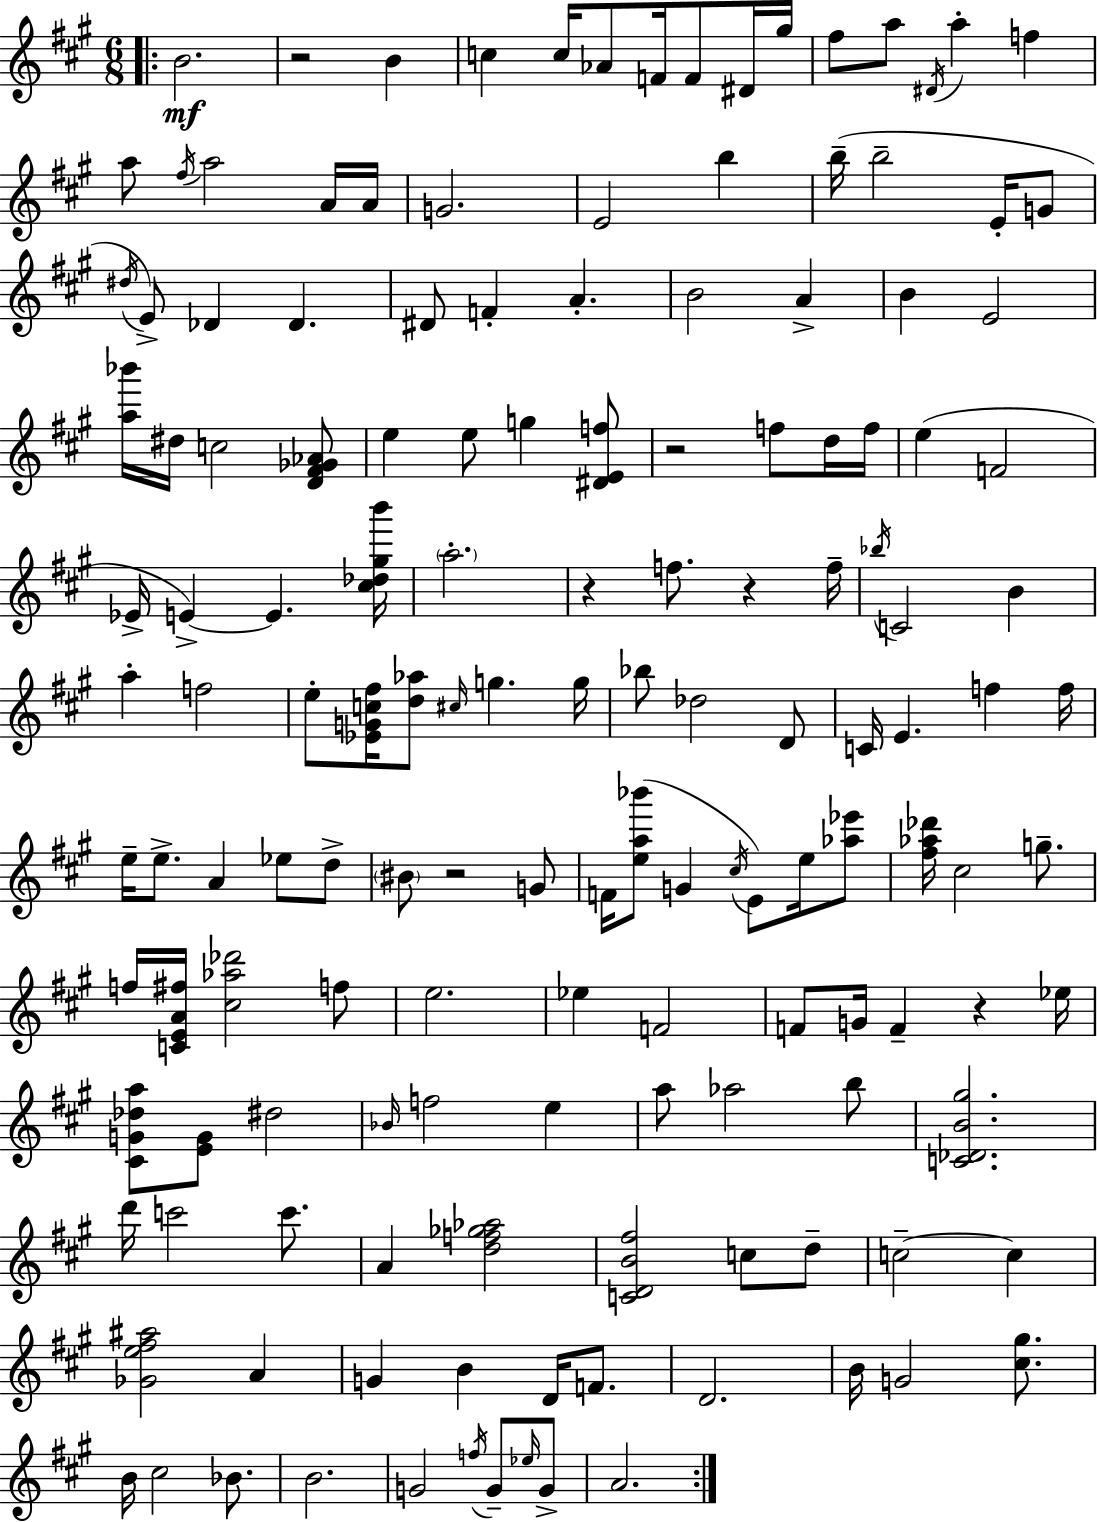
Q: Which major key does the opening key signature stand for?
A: A major